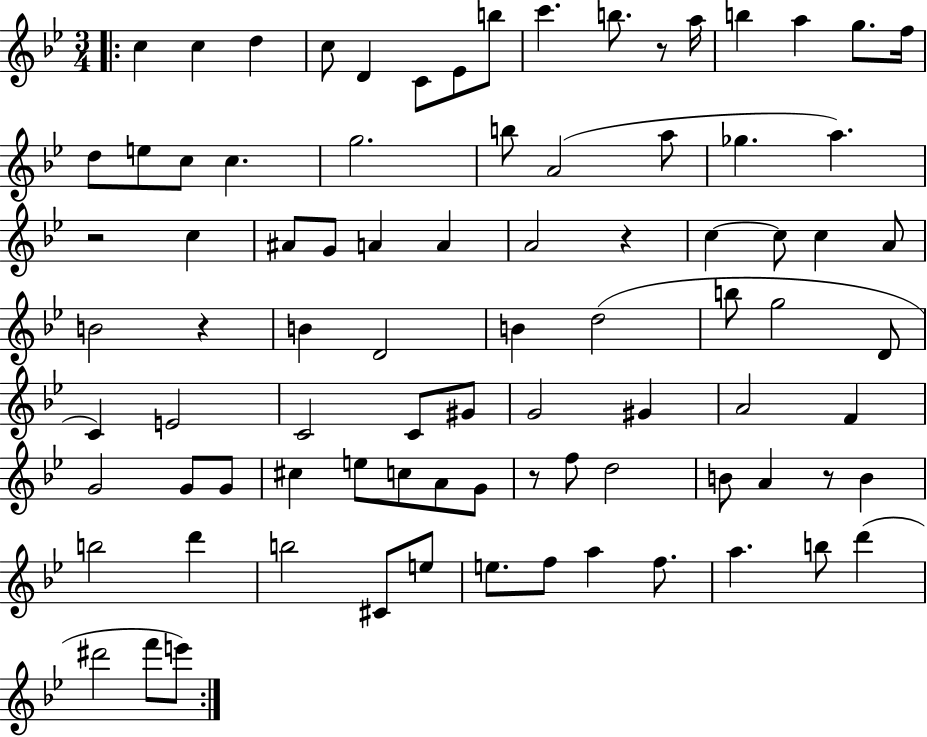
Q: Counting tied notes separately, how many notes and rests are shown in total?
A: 86